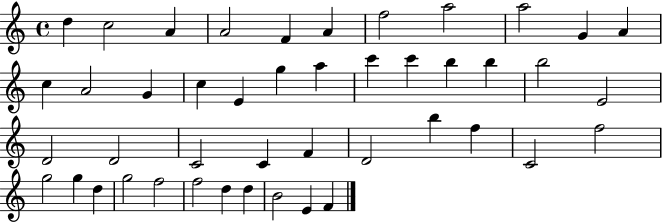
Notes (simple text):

D5/q C5/h A4/q A4/h F4/q A4/q F5/h A5/h A5/h G4/q A4/q C5/q A4/h G4/q C5/q E4/q G5/q A5/q C6/q C6/q B5/q B5/q B5/h E4/h D4/h D4/h C4/h C4/q F4/q D4/h B5/q F5/q C4/h F5/h G5/h G5/q D5/q G5/h F5/h F5/h D5/q D5/q B4/h E4/q F4/q